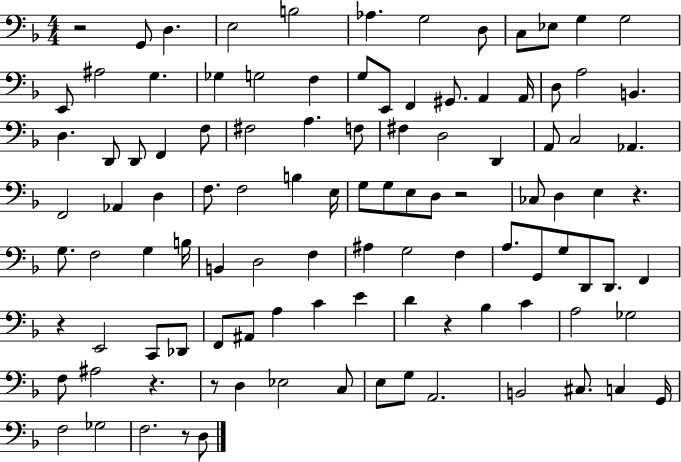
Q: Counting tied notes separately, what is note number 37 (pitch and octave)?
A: D2